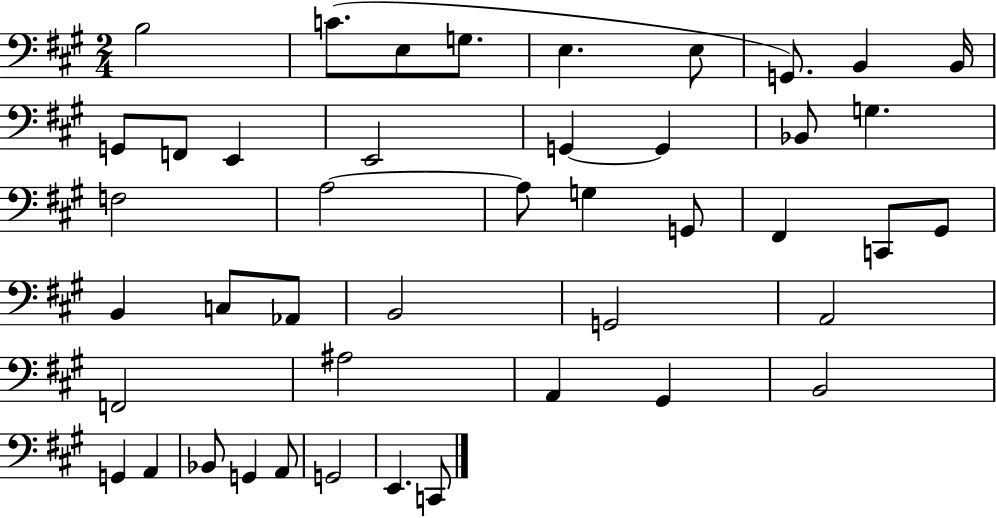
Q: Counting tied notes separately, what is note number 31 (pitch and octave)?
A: A2